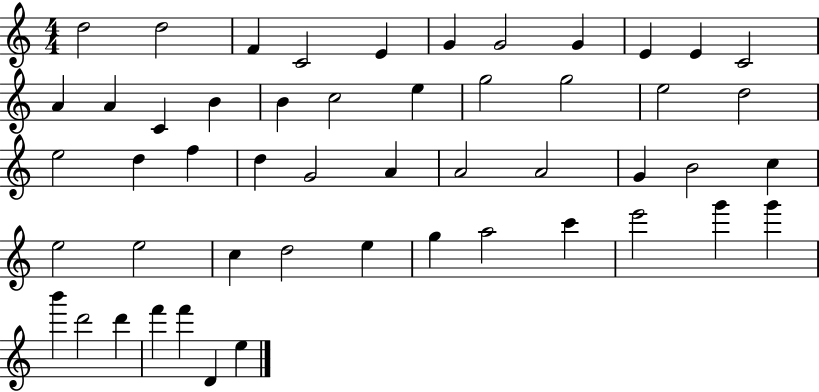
D5/h D5/h F4/q C4/h E4/q G4/q G4/h G4/q E4/q E4/q C4/h A4/q A4/q C4/q B4/q B4/q C5/h E5/q G5/h G5/h E5/h D5/h E5/h D5/q F5/q D5/q G4/h A4/q A4/h A4/h G4/q B4/h C5/q E5/h E5/h C5/q D5/h E5/q G5/q A5/h C6/q E6/h G6/q G6/q B6/q D6/h D6/q F6/q F6/q D4/q E5/q